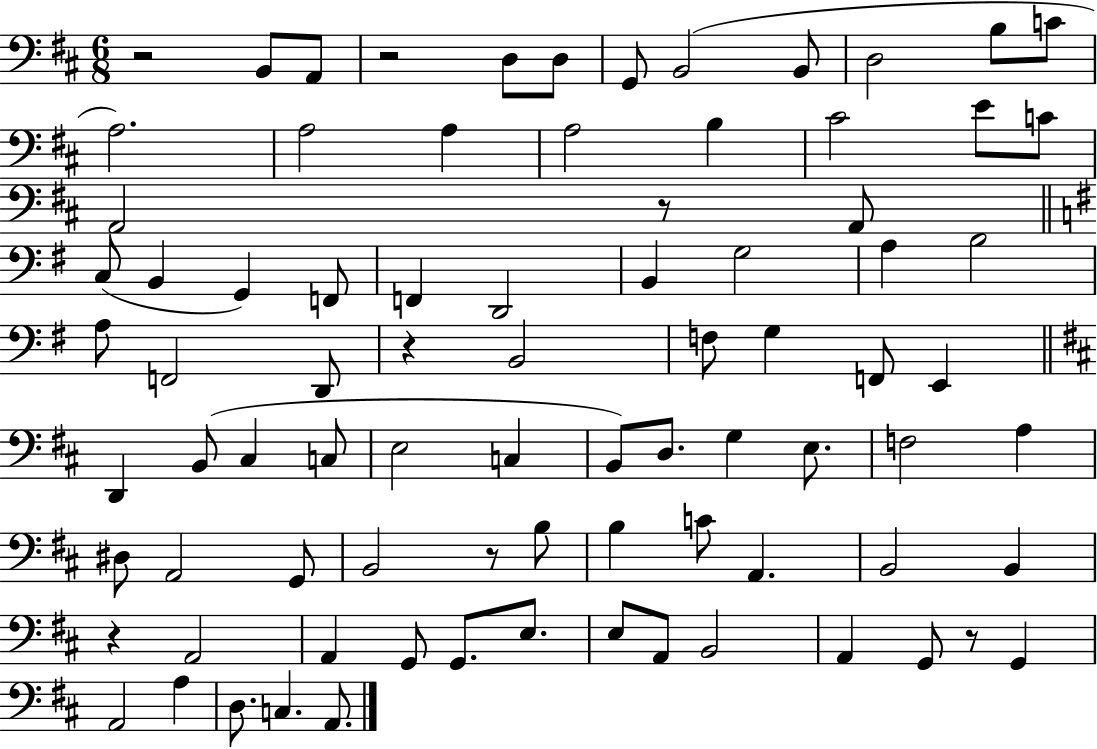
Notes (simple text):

R/h B2/e A2/e R/h D3/e D3/e G2/e B2/h B2/e D3/h B3/e C4/e A3/h. A3/h A3/q A3/h B3/q C#4/h E4/e C4/e A2/h R/e A2/e C3/e B2/q G2/q F2/e F2/q D2/h B2/q G3/h A3/q B3/h A3/e F2/h D2/e R/q B2/h F3/e G3/q F2/e E2/q D2/q B2/e C#3/q C3/e E3/h C3/q B2/e D3/e. G3/q E3/e. F3/h A3/q D#3/e A2/h G2/e B2/h R/e B3/e B3/q C4/e A2/q. B2/h B2/q R/q A2/h A2/q G2/e G2/e. E3/e. E3/e A2/e B2/h A2/q G2/e R/e G2/q A2/h A3/q D3/e. C3/q. A2/e.